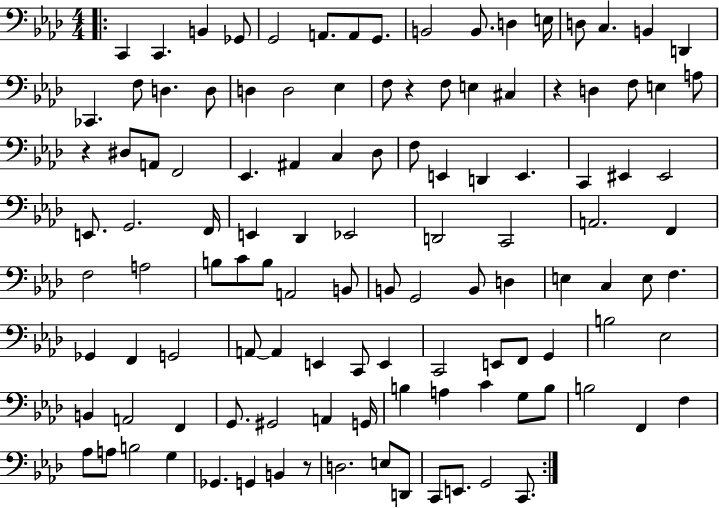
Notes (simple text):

C2/q C2/q. B2/q Gb2/e G2/h A2/e. A2/e G2/e. B2/h B2/e. D3/q E3/s D3/e C3/q. B2/q D2/q Cb2/q. F3/e D3/q. D3/e D3/q D3/h Eb3/q F3/e R/q F3/e E3/q C#3/q R/q D3/q F3/e E3/q A3/e R/q D#3/e A2/e F2/h Eb2/q. A#2/q C3/q Db3/e F3/e E2/q D2/q E2/q. C2/q E#2/q E#2/h E2/e. G2/h. F2/s E2/q Db2/q Eb2/h D2/h C2/h A2/h. F2/q F3/h A3/h B3/e C4/e B3/e A2/h B2/e B2/e G2/h B2/e D3/q E3/q C3/q E3/e F3/q. Gb2/q F2/q G2/h A2/e A2/q E2/q C2/e E2/q C2/h E2/e F2/e G2/q B3/h Eb3/h B2/q A2/h F2/q G2/e. G#2/h A2/q G2/s B3/q A3/q C4/q G3/e B3/e B3/h F2/q F3/q Ab3/e A3/e B3/h G3/q Gb2/q. G2/q B2/q R/e D3/h. E3/e D2/e C2/e E2/e. G2/h C2/e.